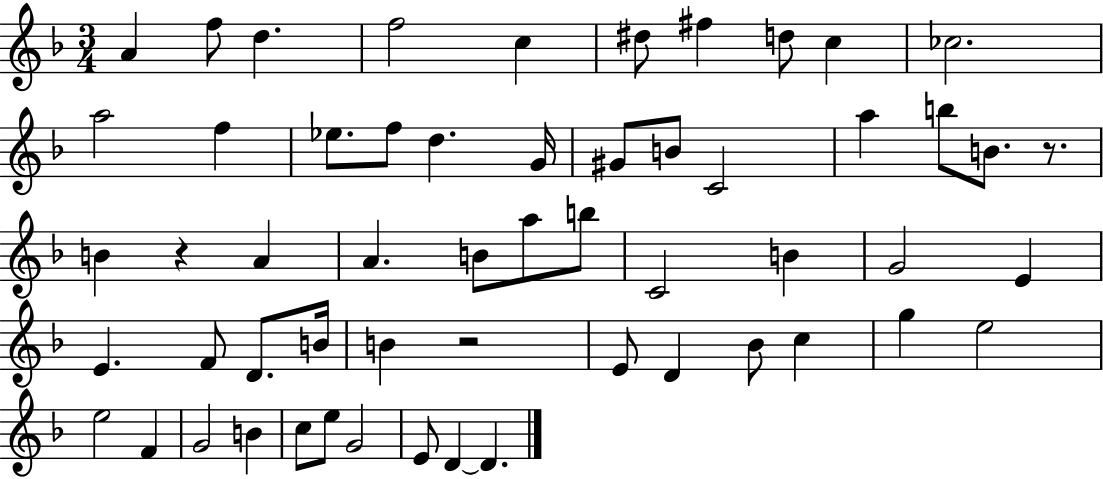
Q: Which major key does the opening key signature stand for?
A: F major